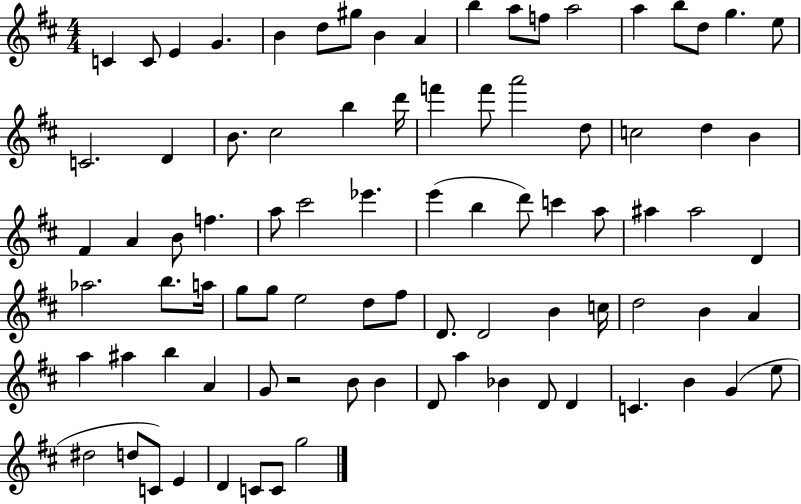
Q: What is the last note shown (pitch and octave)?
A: G5